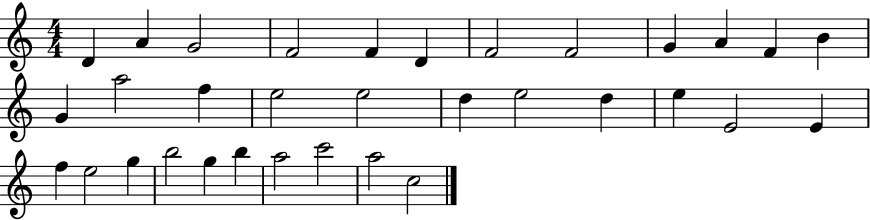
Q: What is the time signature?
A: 4/4